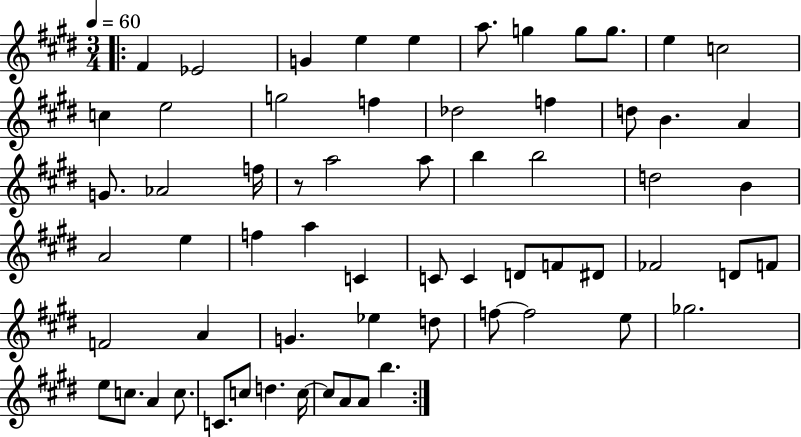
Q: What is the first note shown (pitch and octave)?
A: F#4